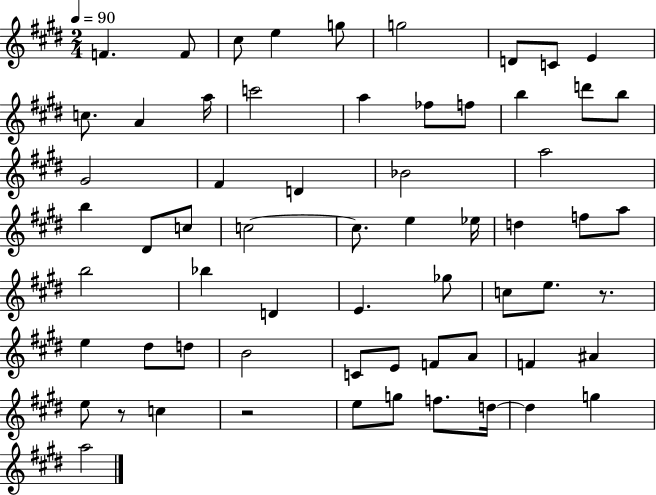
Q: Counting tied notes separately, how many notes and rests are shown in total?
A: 63